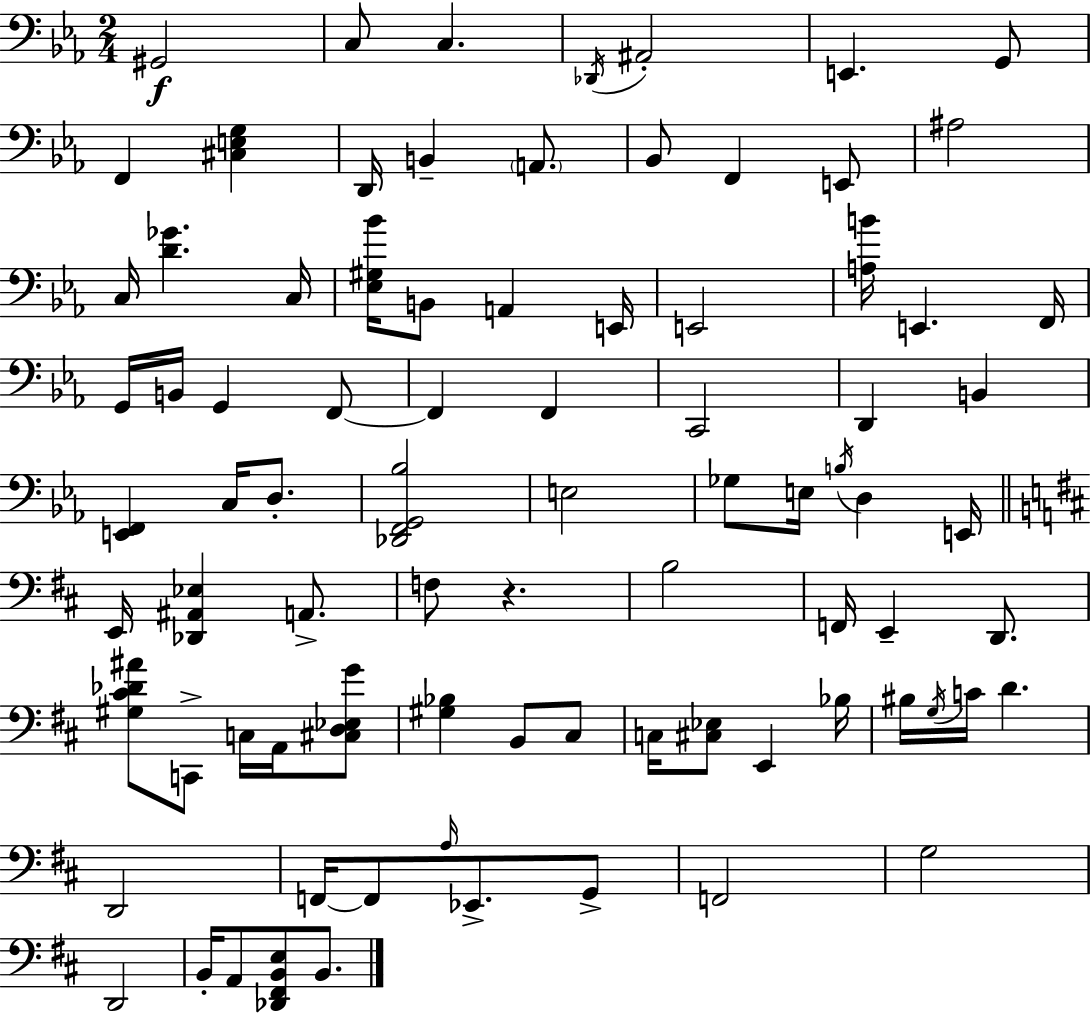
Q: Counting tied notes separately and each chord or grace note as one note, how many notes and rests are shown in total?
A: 84